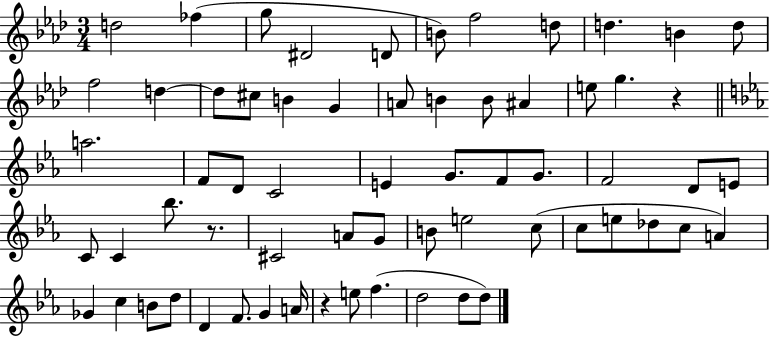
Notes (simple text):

D5/h Fb5/q G5/e D#4/h D4/e B4/e F5/h D5/e D5/q. B4/q D5/e F5/h D5/q D5/e C#5/e B4/q G4/q A4/e B4/q B4/e A#4/q E5/e G5/q. R/q A5/h. F4/e D4/e C4/h E4/q G4/e. F4/e G4/e. F4/h D4/e E4/e C4/e C4/q Bb5/e. R/e. C#4/h A4/e G4/e B4/e E5/h C5/e C5/e E5/e Db5/e C5/e A4/q Gb4/q C5/q B4/e D5/e D4/q F4/e. G4/q A4/s R/q E5/e F5/q. D5/h D5/e D5/e